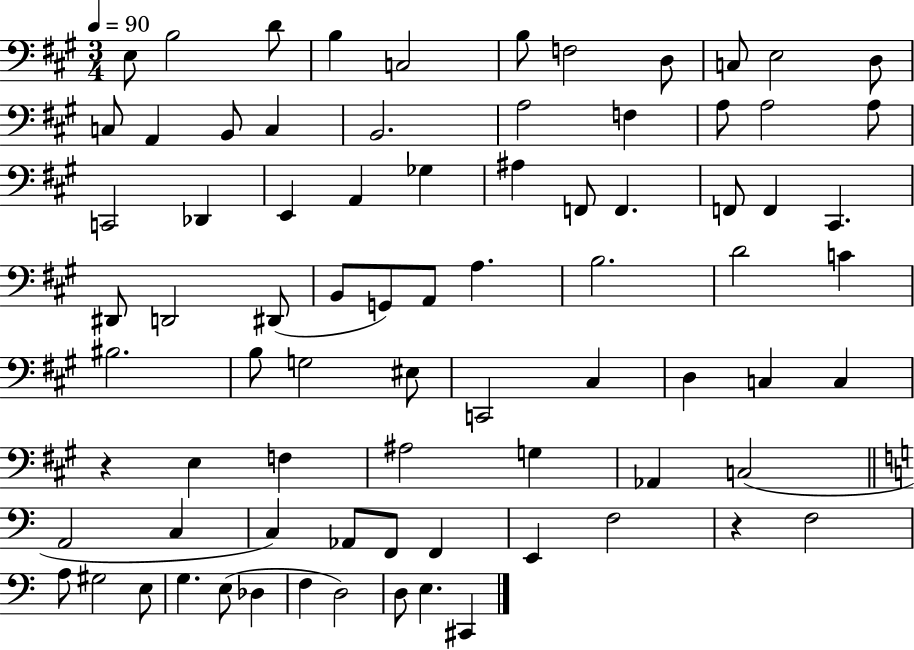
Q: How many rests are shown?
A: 2